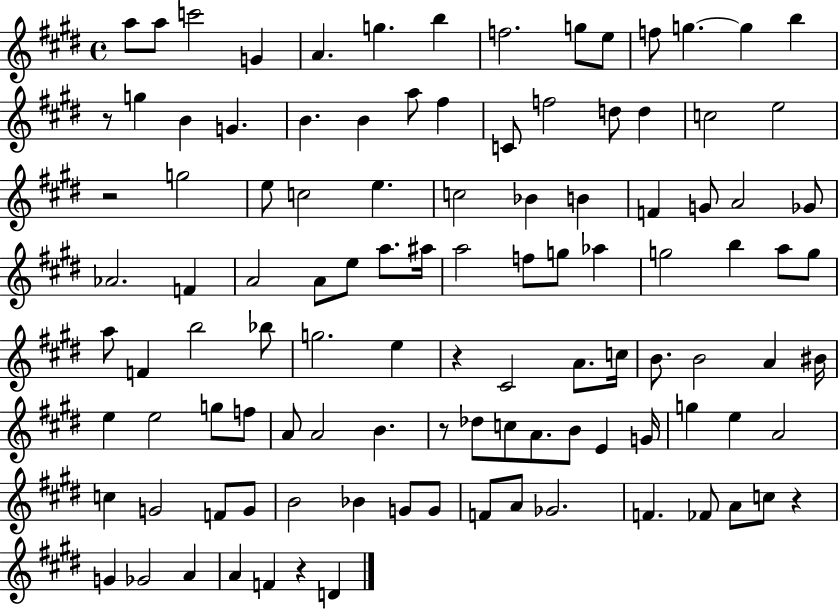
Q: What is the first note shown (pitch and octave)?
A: A5